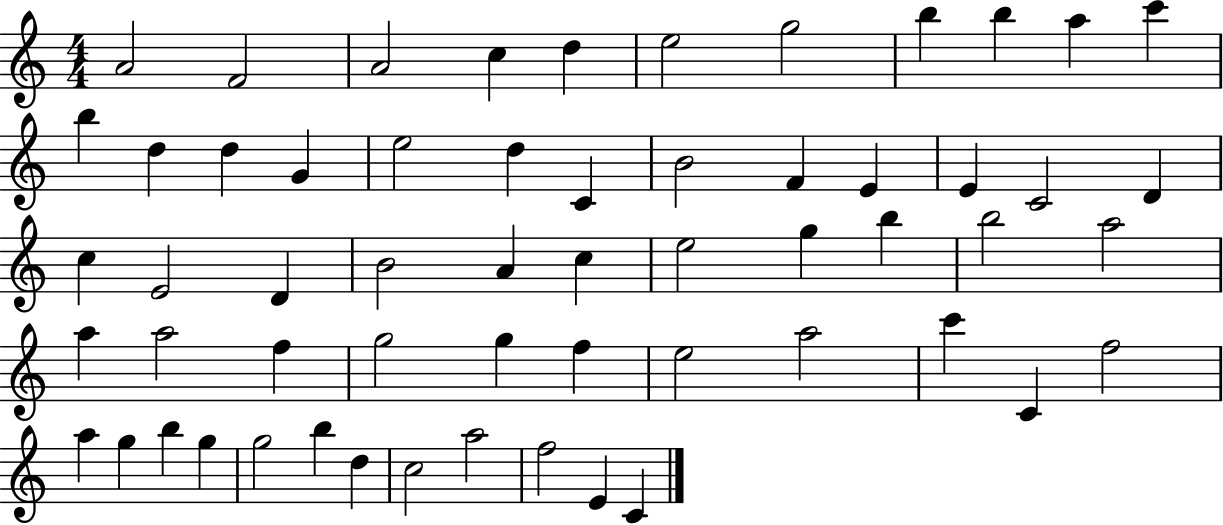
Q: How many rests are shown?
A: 0